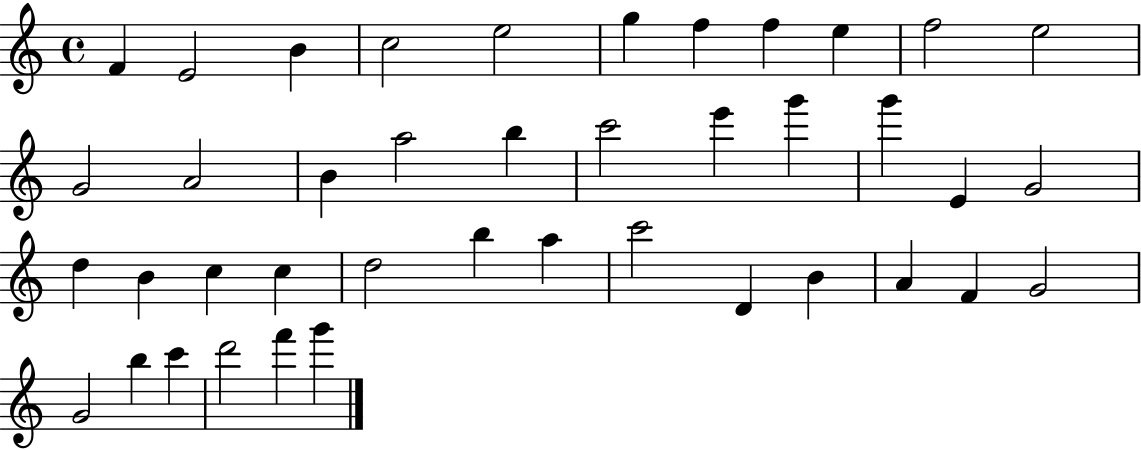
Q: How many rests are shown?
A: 0